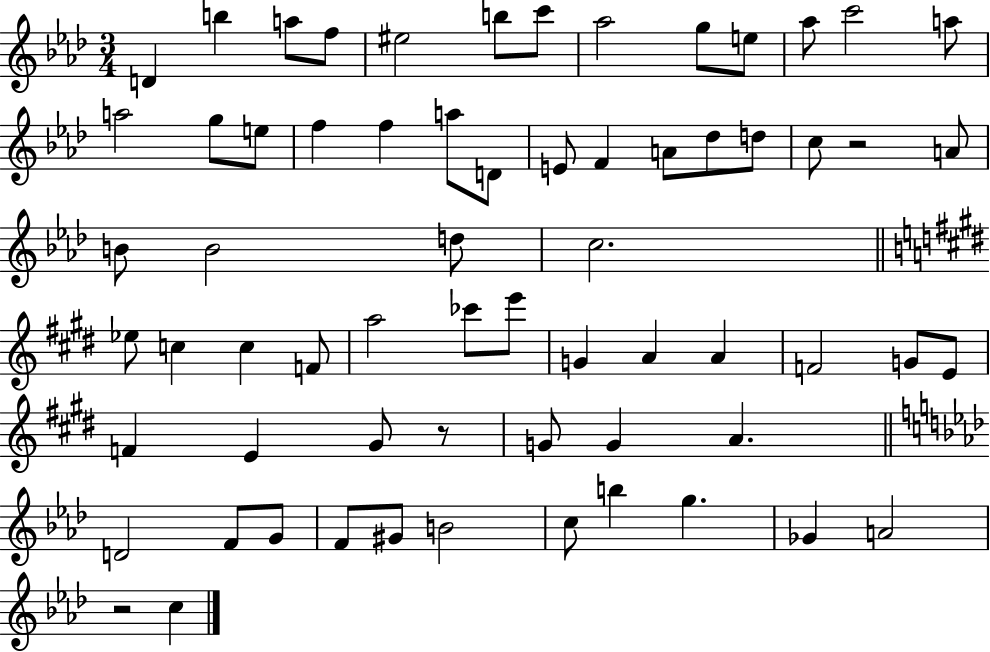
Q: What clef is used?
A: treble